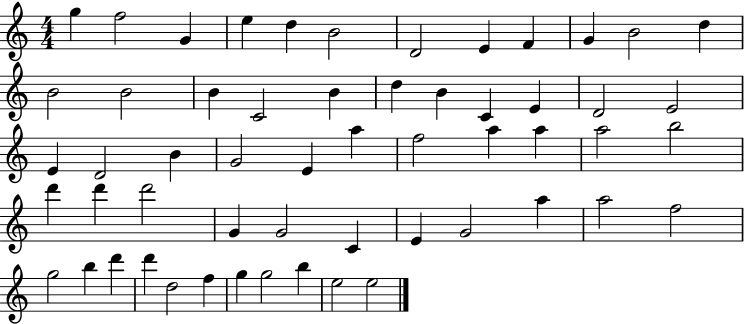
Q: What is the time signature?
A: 4/4